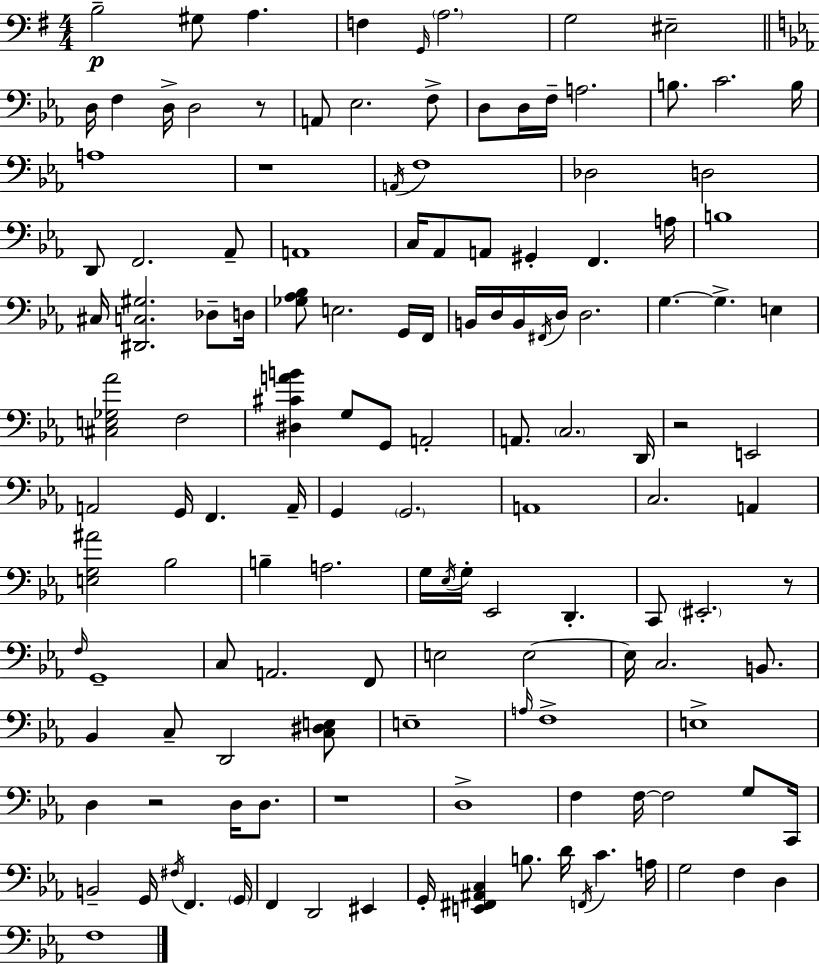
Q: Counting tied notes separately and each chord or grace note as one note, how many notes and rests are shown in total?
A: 137